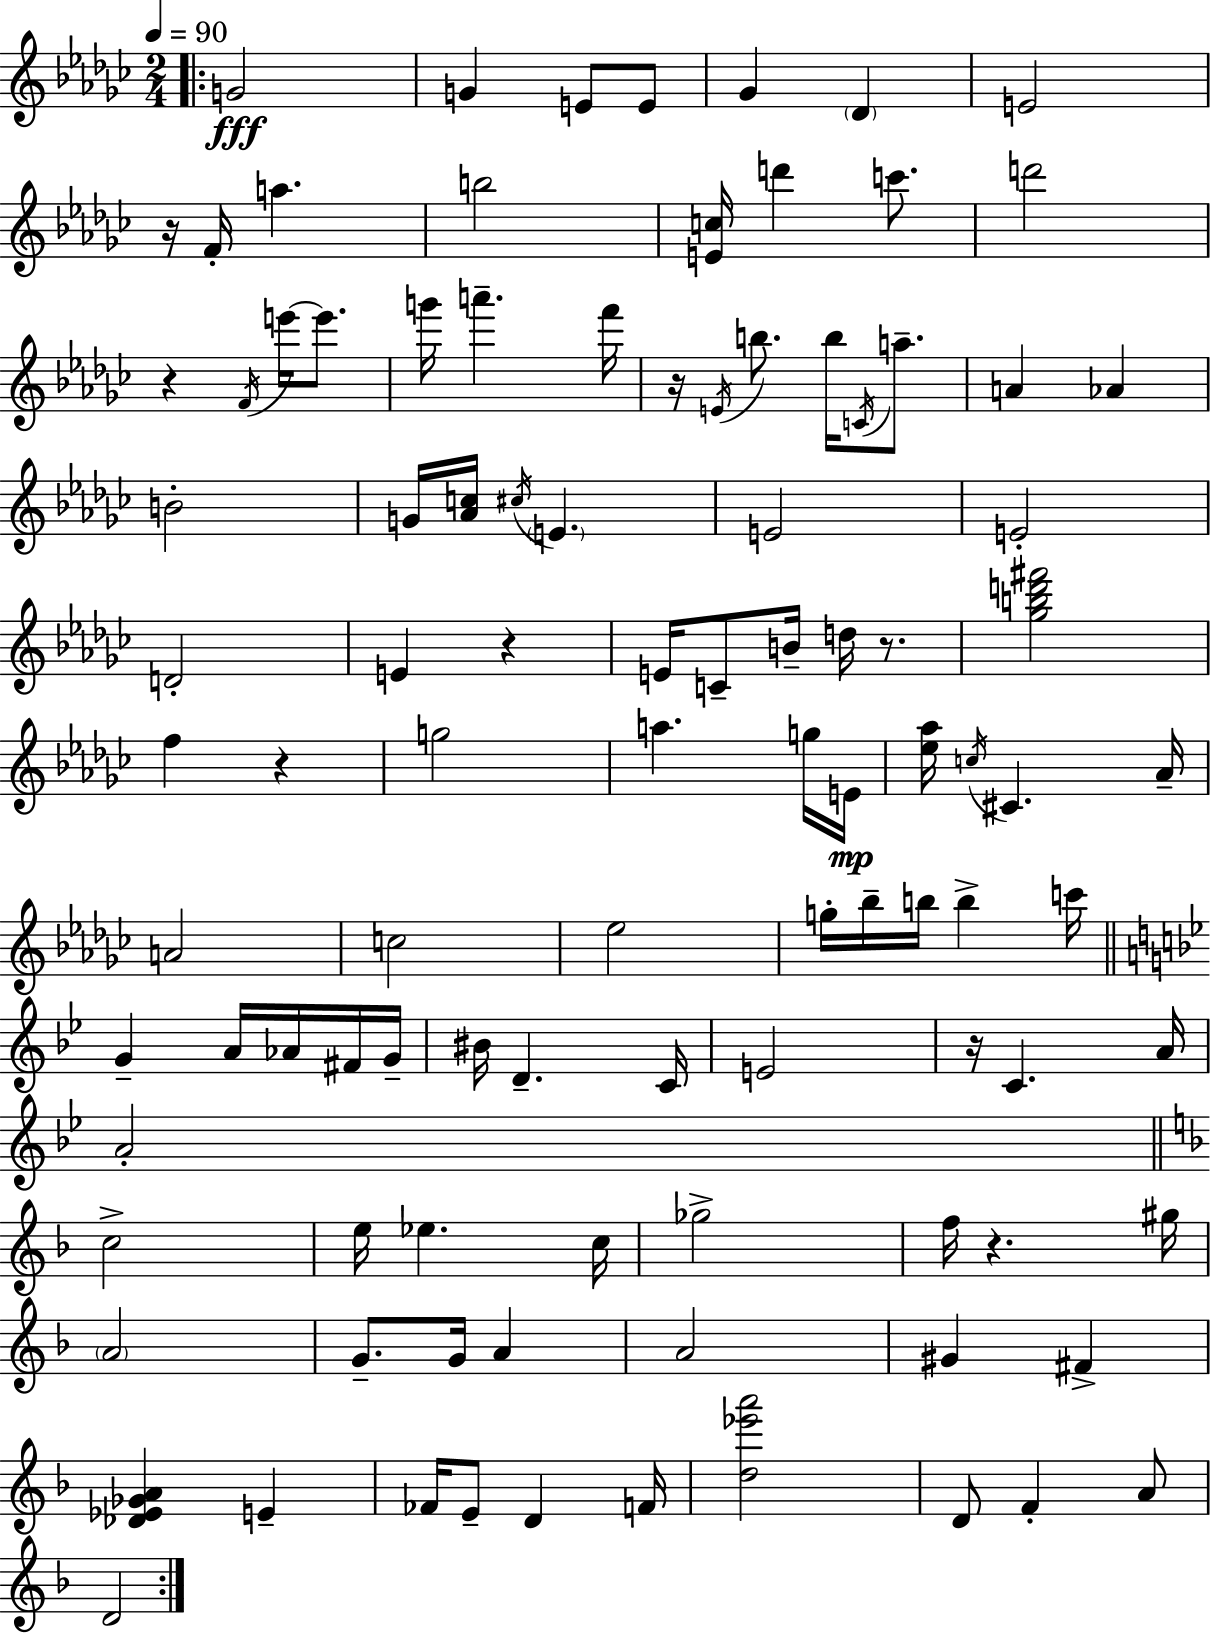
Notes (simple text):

G4/h G4/q E4/e E4/e Gb4/q Db4/q E4/h R/s F4/s A5/q. B5/h [E4,C5]/s D6/q C6/e. D6/h R/q {F4/s} E6/s E6/e. G6/s A6/q. F6/s R/s {E4/s} B5/e. B5/s {C4/s} A5/e. A4/q Ab4/q B4/h G4/s [Ab4,C5]/s {C#5/s} E4/q. E4/h E4/h D4/h E4/q R/q E4/s C4/e B4/s D5/s R/e. [Gb5,B5,D6,F#6]/h F5/q R/q G5/h A5/q. G5/s E4/s [Eb5,Ab5]/s {C5/s} C#4/q. Ab4/s A4/h C5/h Eb5/h G5/s Bb5/s B5/s B5/q C6/s G4/q A4/s Ab4/s F#4/s G4/s B#4/s D4/q. C4/s E4/h R/s C4/q. A4/s A4/h C5/h E5/s Eb5/q. C5/s Gb5/h F5/s R/q. G#5/s A4/h G4/e. G4/s A4/q A4/h G#4/q F#4/q [Db4,Eb4,Gb4,A4]/q E4/q Fb4/s E4/e D4/q F4/s [D5,Eb6,A6]/h D4/e F4/q A4/e D4/h